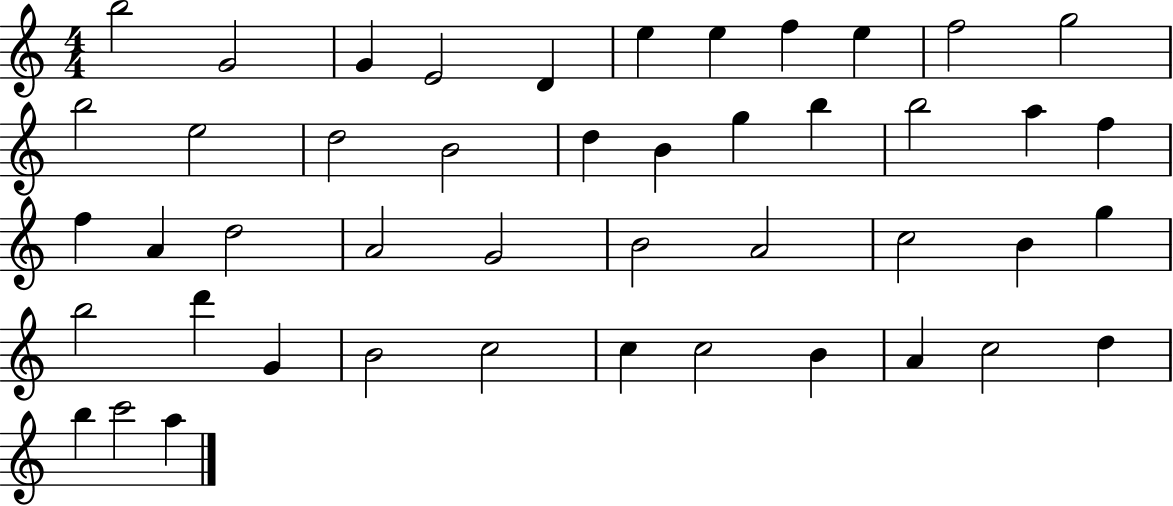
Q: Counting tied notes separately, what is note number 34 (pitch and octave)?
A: D6